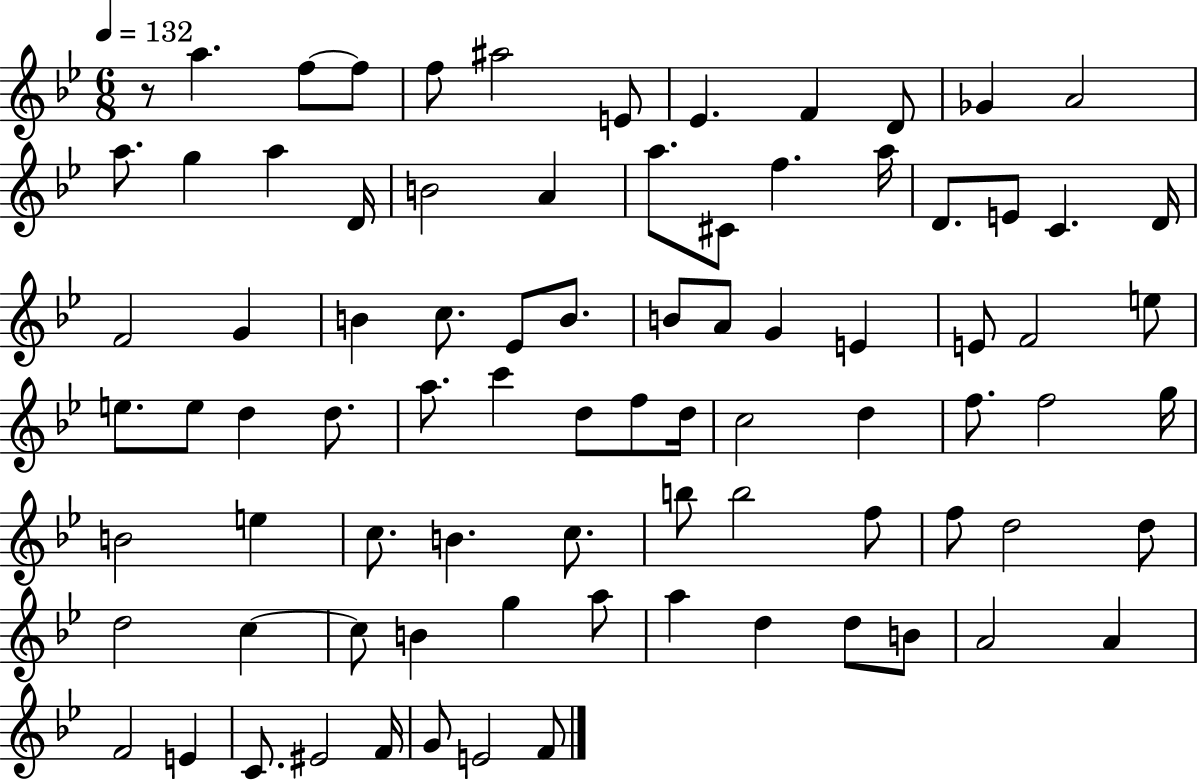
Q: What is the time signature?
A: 6/8